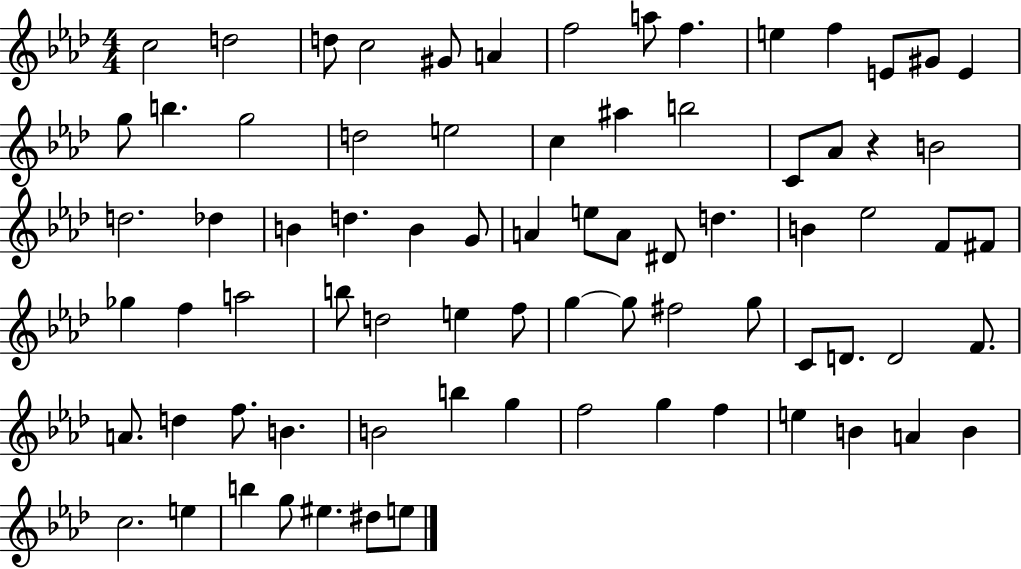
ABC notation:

X:1
T:
M:4/4
L:1/8
K:Ab
c4 =d4 | =d c4 ^G =A2 | f4 =a f3 | =e2 f2 =E ^G =E2 |
g =b3 g4 | =d4 =e4 | c2 ^a2 =b4 | C A z2 =B4 |
=d6 _d2 | =B2 =d3 =B2 G | =A2 =e =A ^D =d3 | =B2 e4 F ^F |
_g2 f2 =a4 | =b =d4 =e2 f | g2- g ^f4 g | C =D3/2 =D4 F3/2 |
=A3/2 =d2 f3/2 =B3 | =B4 =b2 g2 | f4 g2 f2 | =e2 =B2 =A2 =B2 |
c6 =e2 | =b2 g ^e3 ^d =e |]